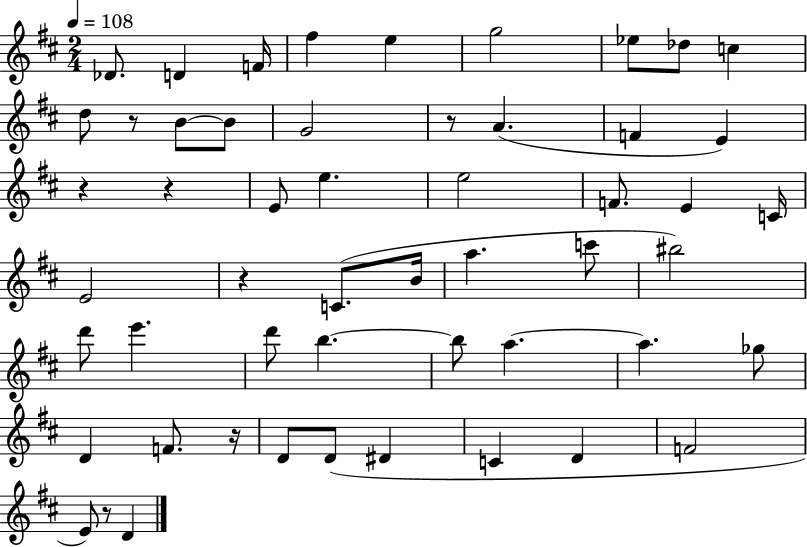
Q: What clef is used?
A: treble